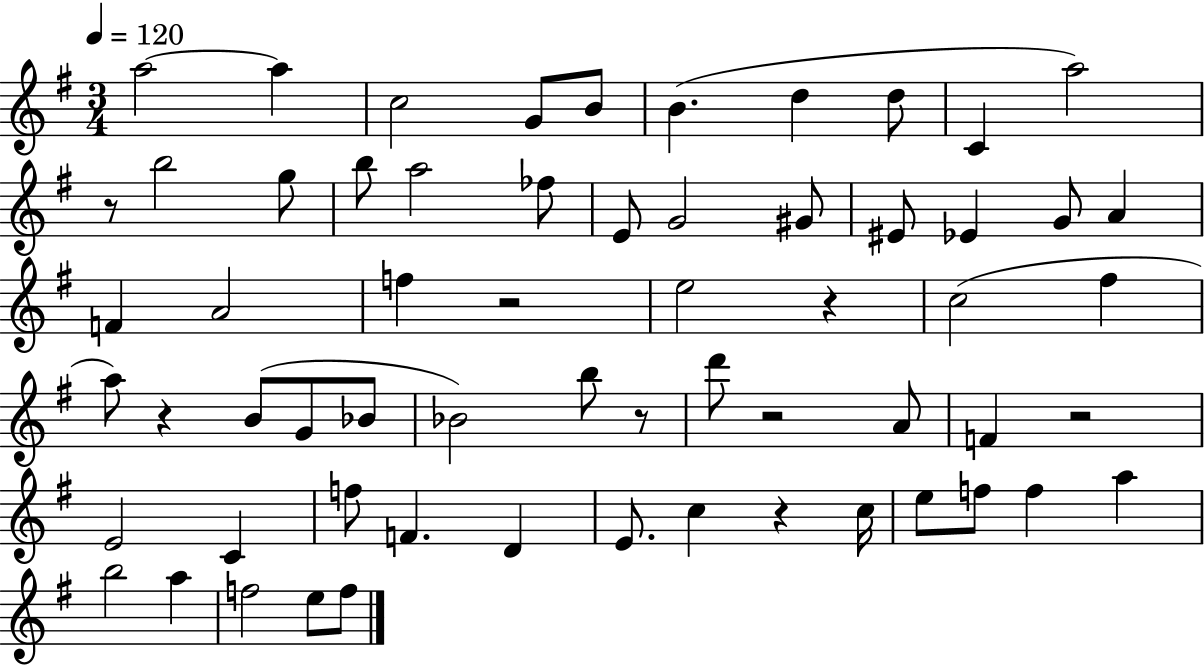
{
  \clef treble
  \numericTimeSignature
  \time 3/4
  \key g \major
  \tempo 4 = 120
  a''2~ a''4 | c''2 g'8 b'8 | b'4.( d''4 d''8 | c'4 a''2) | \break r8 b''2 g''8 | b''8 a''2 fes''8 | e'8 g'2 gis'8 | eis'8 ees'4 g'8 a'4 | \break f'4 a'2 | f''4 r2 | e''2 r4 | c''2( fis''4 | \break a''8) r4 b'8( g'8 bes'8 | bes'2) b''8 r8 | d'''8 r2 a'8 | f'4 r2 | \break e'2 c'4 | f''8 f'4. d'4 | e'8. c''4 r4 c''16 | e''8 f''8 f''4 a''4 | \break b''2 a''4 | f''2 e''8 f''8 | \bar "|."
}